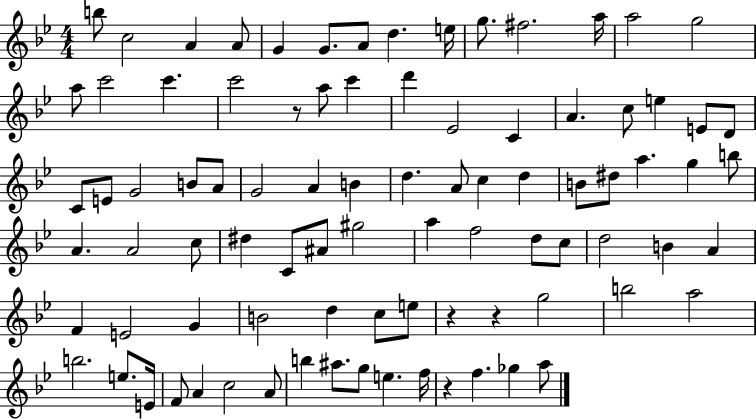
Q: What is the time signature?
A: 4/4